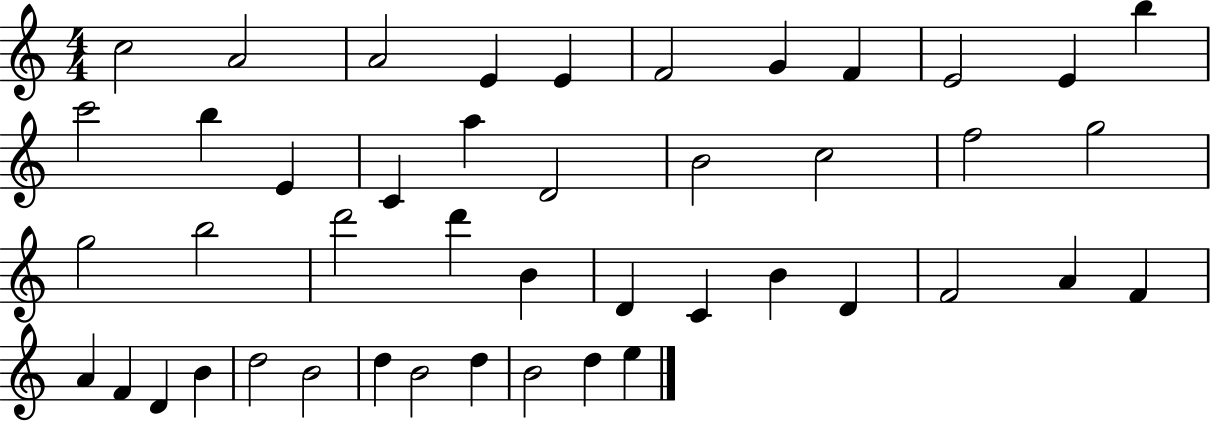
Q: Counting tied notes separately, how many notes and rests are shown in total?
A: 45